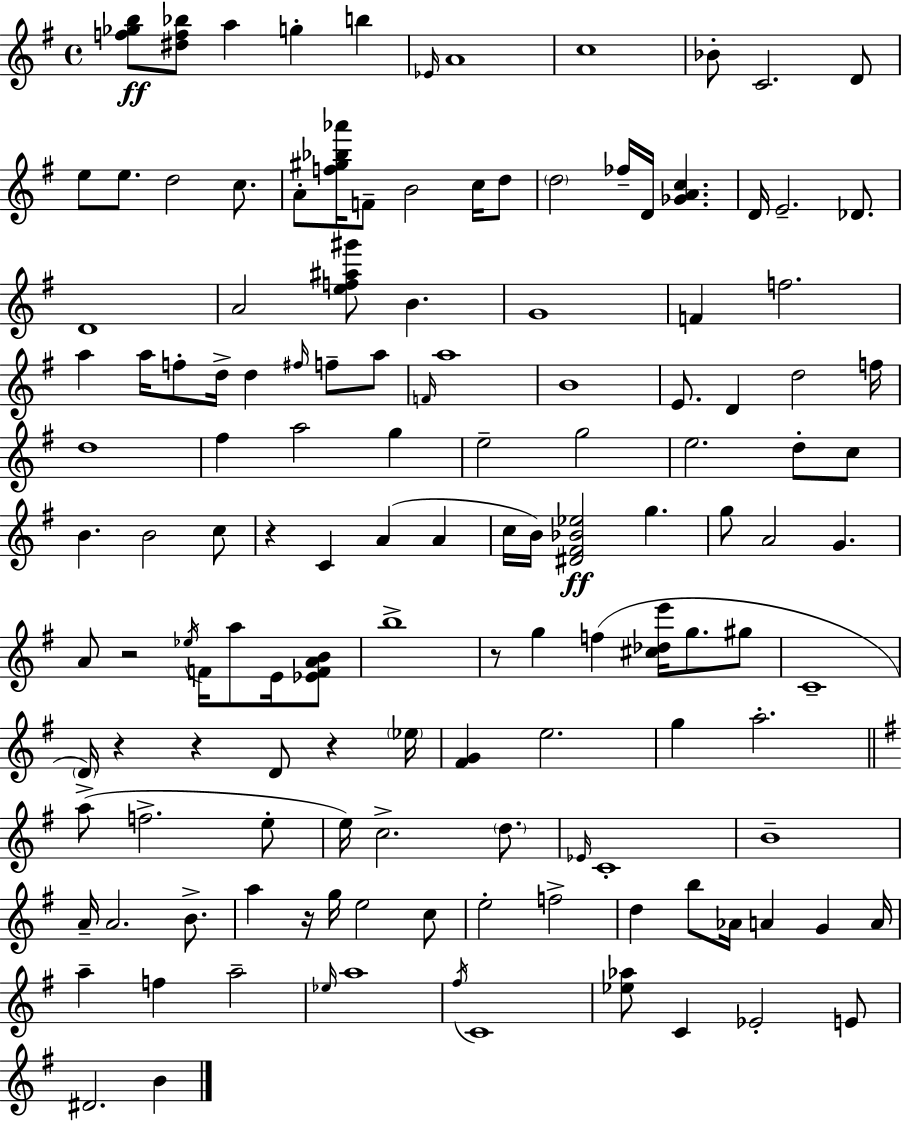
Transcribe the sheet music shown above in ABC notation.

X:1
T:
M:C
L:1/8
K:Em
!ff![=f_gb] [^d=f_b] a2 .=g2 =b2 | {_E/2} A8 | c8 | ._B C6 D |
e e3/2 d4 c3/2 | .A [=f^g_b_a']/2 !tenuto!=F =B4 c/2 d | d4 !tenuto!_f/2 D/2 [_GAc]3 | D/2 !tenuto!E6 _D3/2 |
D8 | A4 [e=f^a^g'] B3 | G8 | =F2 =f6 |
a2 a/2 .=f !accent!d/2 d2 {^f/2} !tenuto!=f a | {=F/2} a8 | B8 | E3/2 D2 d4 =f/2 |
d8 | f2 a4 g2 | !tenuto!e4 g4 | e6 .d c |
B3 B4 c | z2 C2 (A2 A2 | c/2 B/2) !ff![^DF_B_e]4 g3 | g A4 G3 |
A z4 {/_e/2} =F/2 a =E/2 [_E=FAB] | !accent!b8 | z g2 (=f2 [^c_de']/2 g3/2 ^g | !tenuto!C8 |
D/2) z2 z2 D z2 _e/2 | [FG]2 e6 | g2 .a6 ||
K:Em
(!accent!a !accent!=f6 .e | e/2) !accent!c6 d3/2 | {_E/2} .C8 | !tenuto!B8 |
!tenuto!A/2 A6 !accent!B3/2 | a2 z/2 g/2 e4 c | .e4 !accent!=f4 | d2 b _A/2 =A2 G2 =A/2 |
!tenuto!a2 =f2 !tenuto!a4 | {_e/2} a8 | {/f/2} C8 | [_e_a] C2 ._E4 =E |
^D6 B2 |]